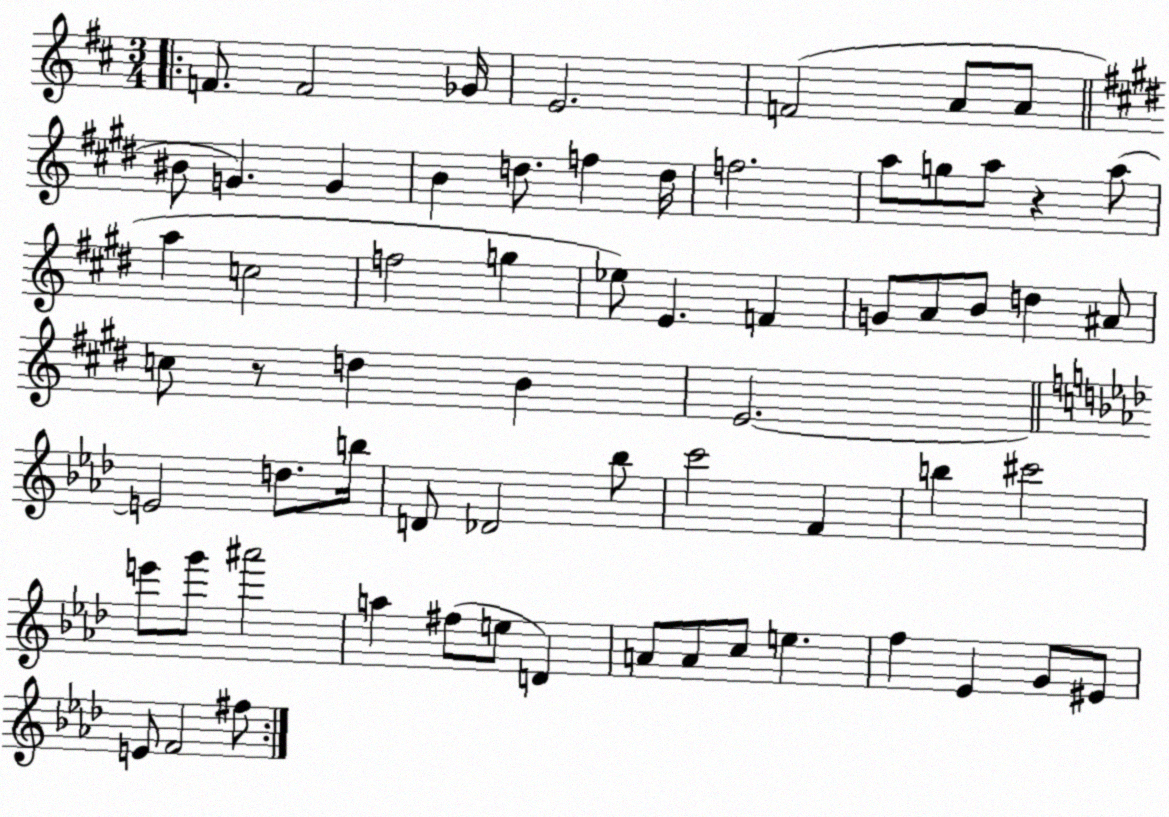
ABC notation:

X:1
T:
M:3/4
L:1/8
K:D
|: =F3/2 =F4 _G/2 | E6 | (=F4 A A ||
K:E
^B =G3) =G2 | B2 =d3/2 =f2 =d/2 | =f6 | a =g a z2 (a |
a2 =c4 | =f4 =g2 | _e) =E3 =F2 | =G A B =d2 ^A |
=c z =d2 B2 | E6- ||
K:Ab
=E4 =d3/2 =b/2 | =D _D4 b | c'4 F2 | =b2 ^c'4 |
=e' g' ^a'4 | =a2 (^f =e =D2) | =A =A c =e3 | f2 E2 G ^E |
=E F4 ^f :|